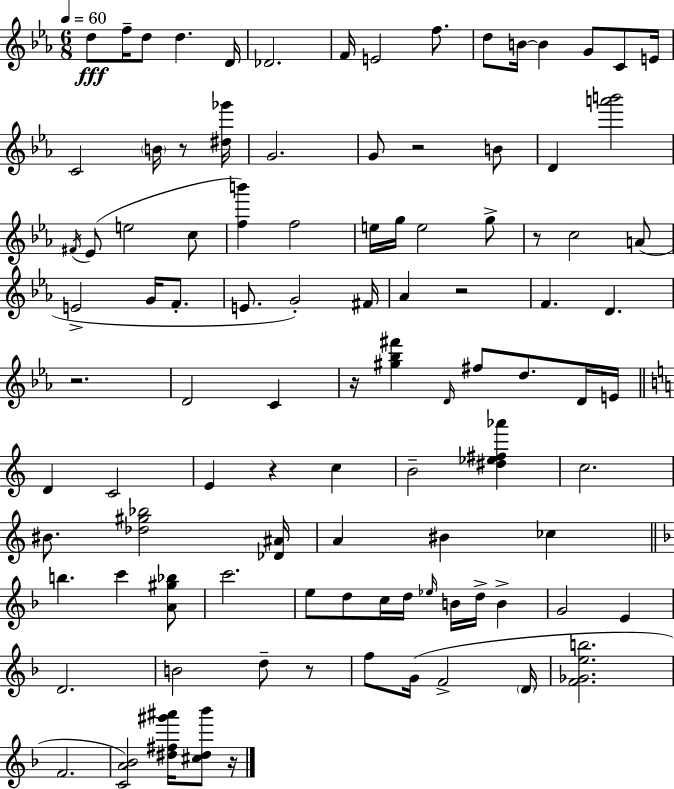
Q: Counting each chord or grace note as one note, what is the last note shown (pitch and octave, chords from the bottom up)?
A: [C#5,D#5,Bb6]